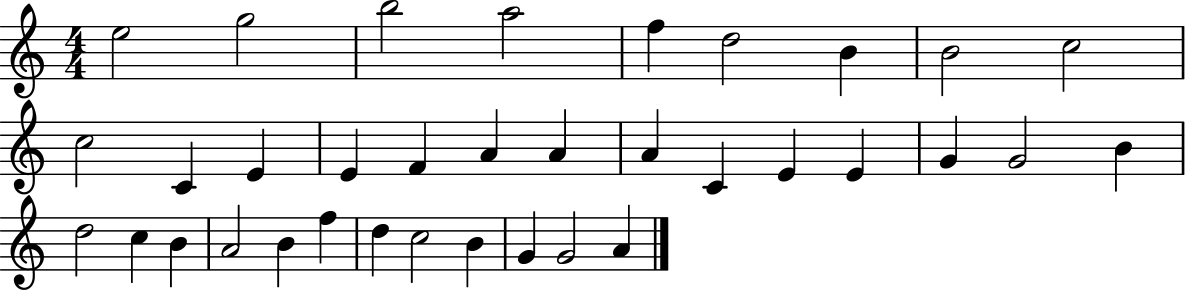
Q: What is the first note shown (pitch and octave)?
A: E5